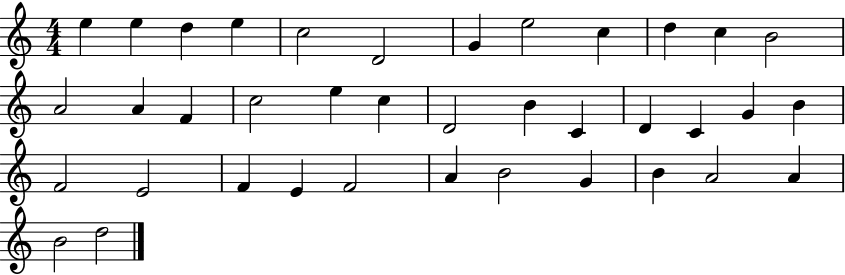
{
  \clef treble
  \numericTimeSignature
  \time 4/4
  \key c \major
  e''4 e''4 d''4 e''4 | c''2 d'2 | g'4 e''2 c''4 | d''4 c''4 b'2 | \break a'2 a'4 f'4 | c''2 e''4 c''4 | d'2 b'4 c'4 | d'4 c'4 g'4 b'4 | \break f'2 e'2 | f'4 e'4 f'2 | a'4 b'2 g'4 | b'4 a'2 a'4 | \break b'2 d''2 | \bar "|."
}